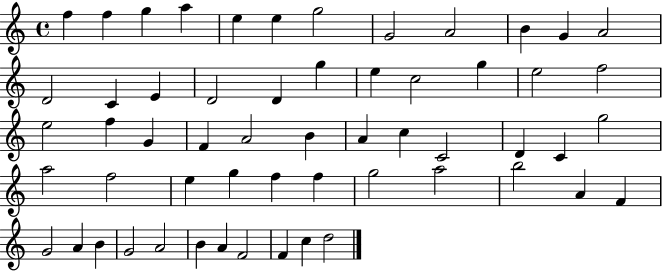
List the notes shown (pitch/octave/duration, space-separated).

F5/q F5/q G5/q A5/q E5/q E5/q G5/h G4/h A4/h B4/q G4/q A4/h D4/h C4/q E4/q D4/h D4/q G5/q E5/q C5/h G5/q E5/h F5/h E5/h F5/q G4/q F4/q A4/h B4/q A4/q C5/q C4/h D4/q C4/q G5/h A5/h F5/h E5/q G5/q F5/q F5/q G5/h A5/h B5/h A4/q F4/q G4/h A4/q B4/q G4/h A4/h B4/q A4/q F4/h F4/q C5/q D5/h